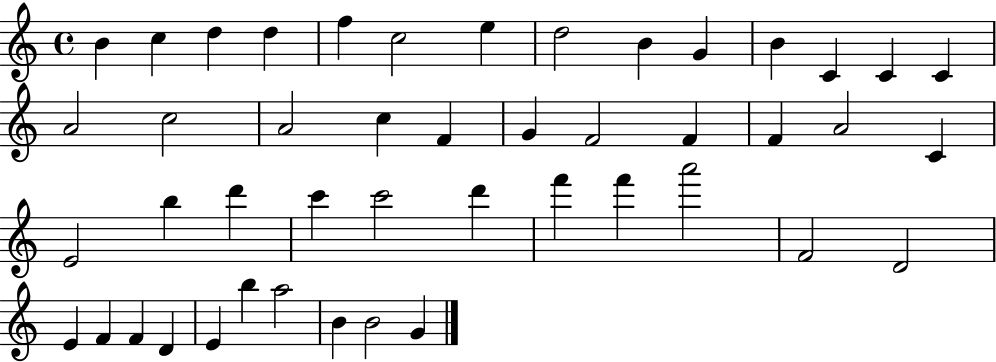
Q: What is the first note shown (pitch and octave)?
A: B4